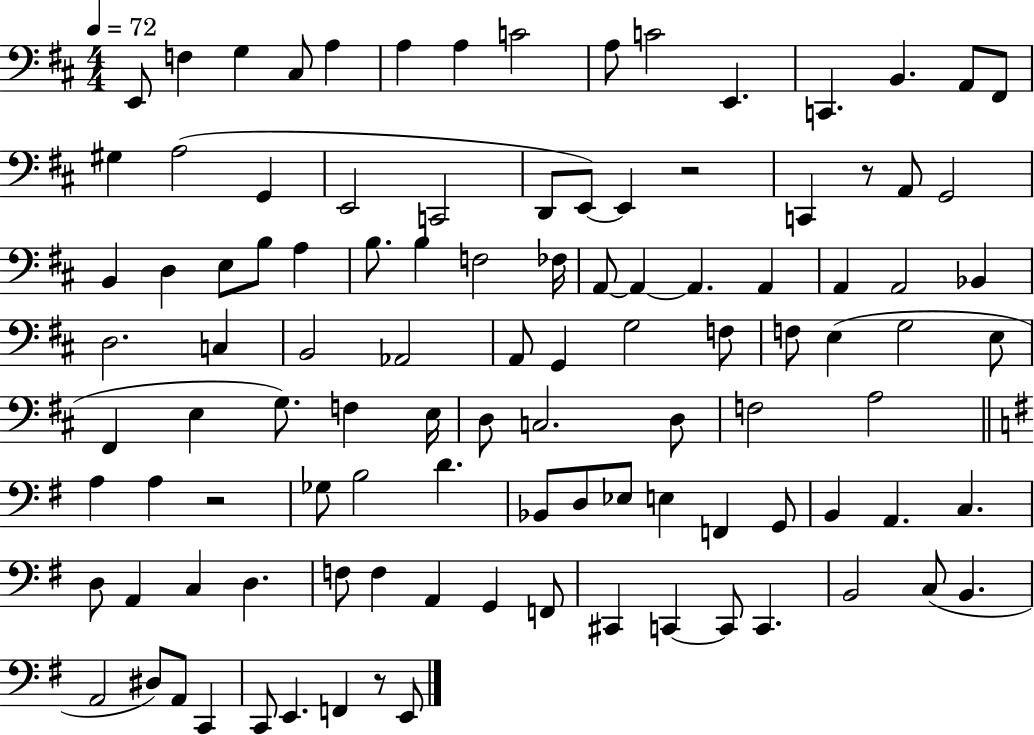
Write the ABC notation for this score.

X:1
T:
M:4/4
L:1/8
Q:1/4=72
K:D clef=bass
E,, =F,2 G,2 C, A,2 | A,2 A,2 =C4 | A, =C4 E,,3 | =C,,3 B,,3 A,, F,, |
^G,2 (A,4 =G,,2 | E,,4 =C,,4 | D,, E,,-) E,,2 z4 | =C,,2 z A,, G,,4 |
B,,2 D,2 E, B, A,2 | B,3/2 B,2 =F,4 _F,/2 | A,,- A,,2- A,,3 A,,2 | A,,2 A,,4 _B,,2 |
D,6 =C,2 | B,,4 _A,,4 | A,, G,,2 G,4 =F, | =F, (E,2 G,4 E, |
F,,2 E,2 G,3/2) =F,2 E,/2 | D, =C,6 D, | =F,4 A,4 ||
K:G clef=bass
A,2 A,2 z4 | _G, B,4 D3 | _B,, D, _E, =E,2 =F,,2 G,, | B,,2 A,,3 C,3 |
D, A,,2 C,2 D,3 | =F, =F,2 A,,2 G,,2 =F,, | ^C,,2 =C,,2- =C,, =C,,3 | B,,4 (C, B,,3 |
A,,4 ^D,) A,, C,,2 | C,, E,,3 =F,,2 z E,, |]